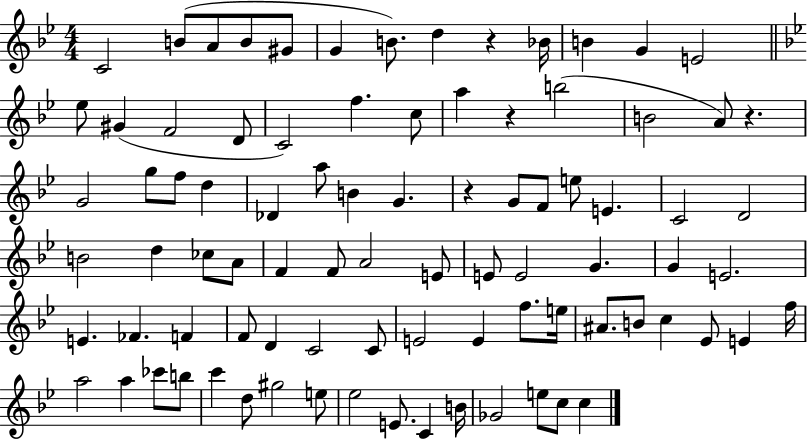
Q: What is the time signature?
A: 4/4